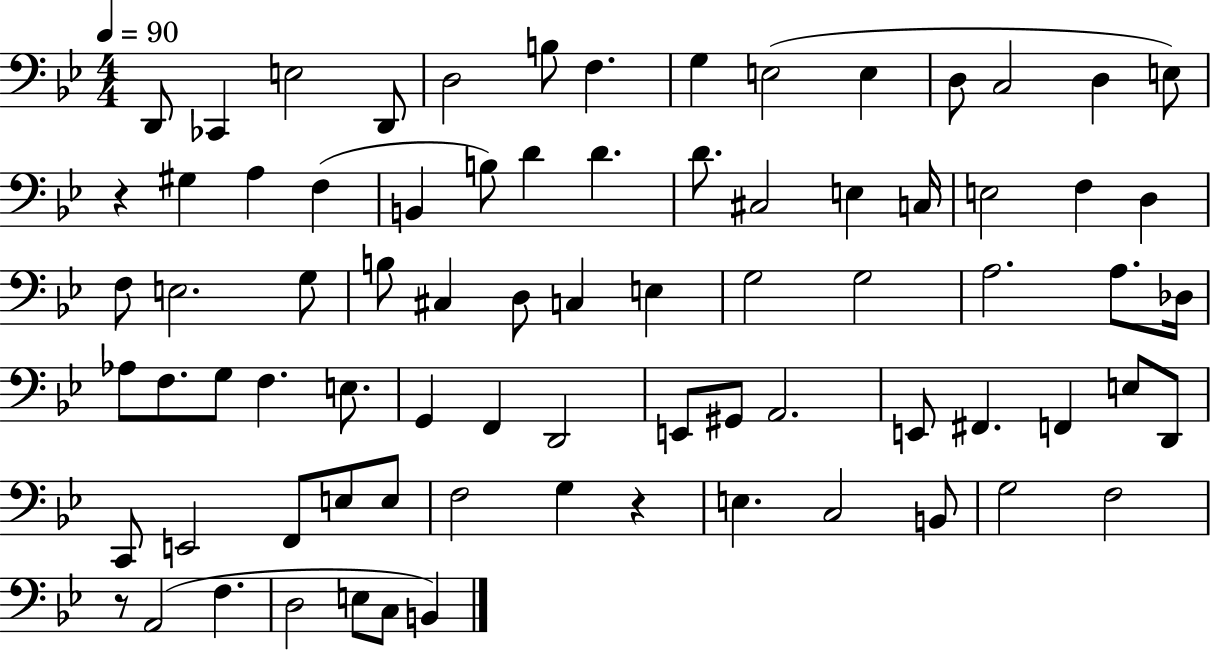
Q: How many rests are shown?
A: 3